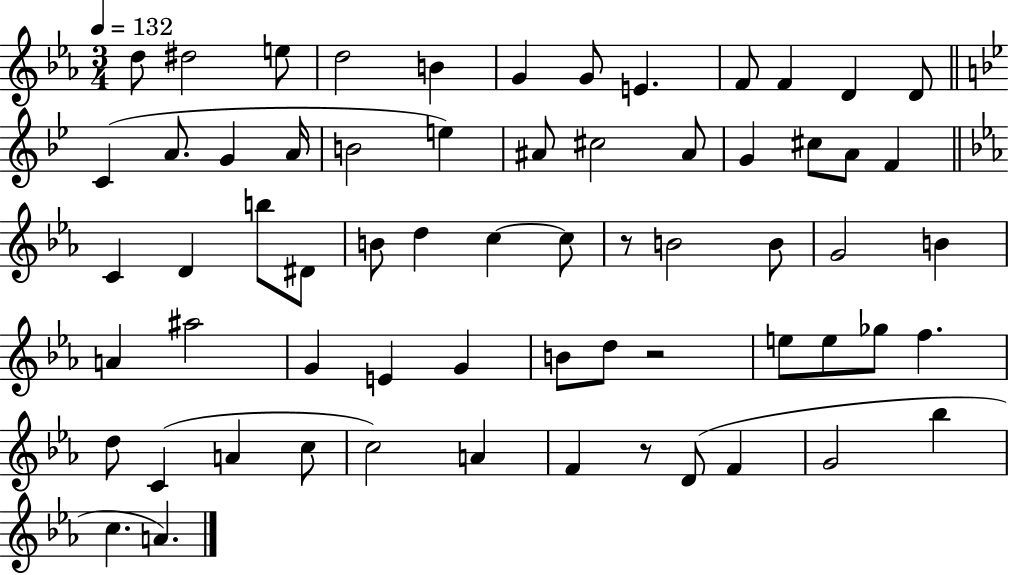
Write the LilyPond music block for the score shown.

{
  \clef treble
  \numericTimeSignature
  \time 3/4
  \key ees \major
  \tempo 4 = 132
  d''8 dis''2 e''8 | d''2 b'4 | g'4 g'8 e'4. | f'8 f'4 d'4 d'8 | \break \bar "||" \break \key bes \major c'4( a'8. g'4 a'16 | b'2 e''4) | ais'8 cis''2 ais'8 | g'4 cis''8 a'8 f'4 | \break \bar "||" \break \key c \minor c'4 d'4 b''8 dis'8 | b'8 d''4 c''4~ c''8 | r8 b'2 b'8 | g'2 b'4 | \break a'4 ais''2 | g'4 e'4 g'4 | b'8 d''8 r2 | e''8 e''8 ges''8 f''4. | \break d''8 c'4( a'4 c''8 | c''2) a'4 | f'4 r8 d'8( f'4 | g'2 bes''4 | \break c''4. a'4.) | \bar "|."
}